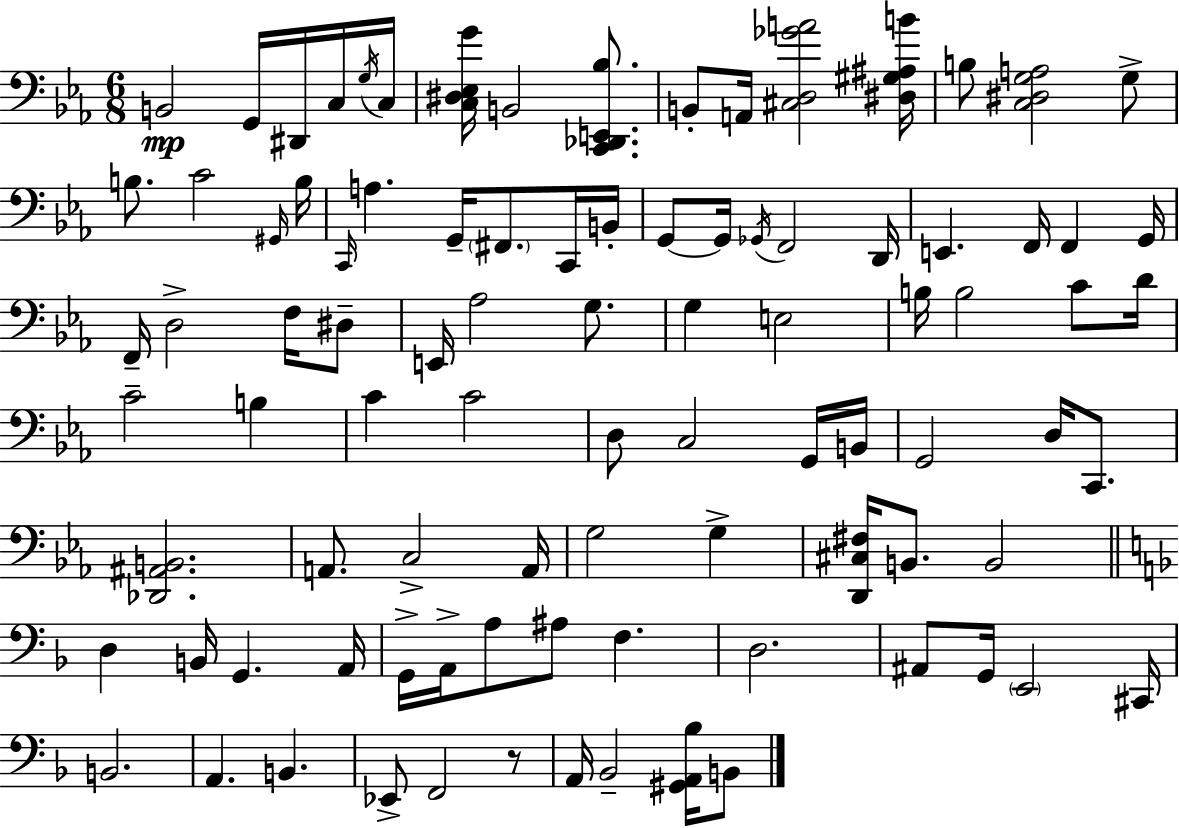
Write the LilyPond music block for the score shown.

{
  \clef bass
  \numericTimeSignature
  \time 6/8
  \key c \minor
  b,2\mp g,16 dis,16 c16 \acciaccatura { g16 } c16 | <c dis ees g'>16 b,2 <c, des, e, bes>8. | b,8-. a,16 <cis d ges' a'>2 <dis gis ais b'>16 | b8 <c dis g a>2 g8-> | \break b8. c'2 \grace { gis,16 } b16 | \grace { c,16 } a4. g,16-- \parenthesize fis,8. c,16 b,16-. | g,8~ g,16 \acciaccatura { ges,16 } f,2 d,16 | e,4. f,16 f,4 g,16 | \break f,16-- d2-> f16 dis8-- | e,16 aes2 g8. | g4 e2 | b16 b2 c'8 d'16 | \break c'2-- b4 | c'4 c'2 | d8 c2 g,16 b,16 | g,2 d16 c,8. | \break <des, ais, b,>2. | a,8. c2-> a,16 | g2 g4-> | <d, cis fis>16 b,8. b,2 | \break \bar "||" \break \key d \minor d4 b,16 g,4. a,16 | g,16-> a,16-> a8 ais8 f4. | d2. | ais,8 g,16 \parenthesize e,2 cis,16 | \break b,2. | a,4. b,4. | ees,8-> f,2 r8 | a,16 bes,2-- <gis, a, bes>16 b,8 | \break \bar "|."
}